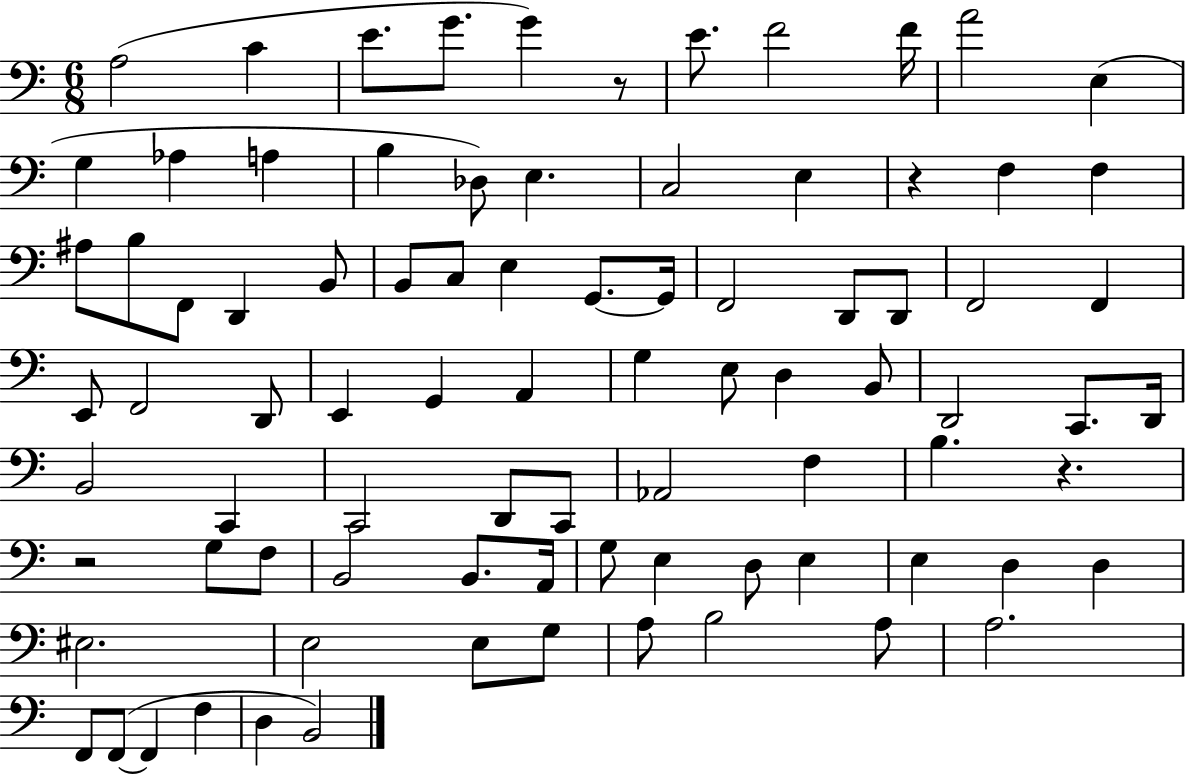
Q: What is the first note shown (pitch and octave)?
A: A3